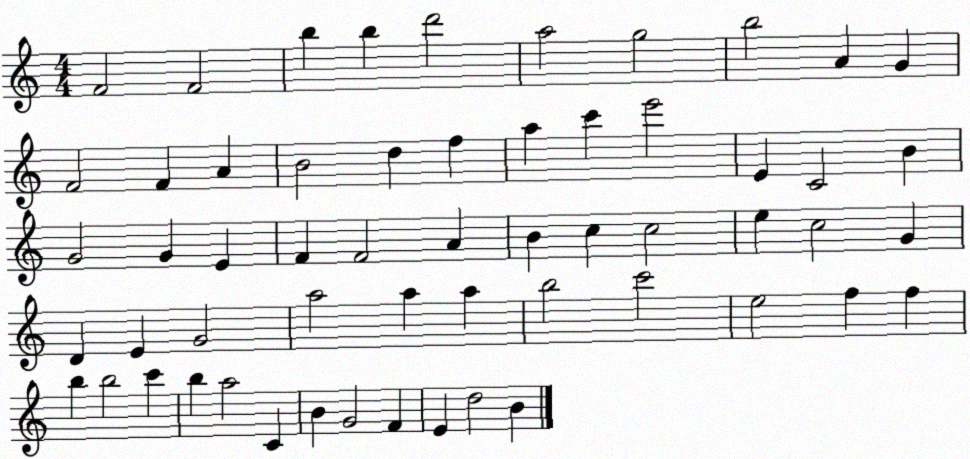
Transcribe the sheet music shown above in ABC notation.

X:1
T:
M:4/4
L:1/8
K:C
F4 F4 | b2 b2 d'4 | a4 g4 | b4 A2 G2 |
F4 F2 A2 | B4 d2 f2 | a2 c'2 e'4 | E2 C4 B2 |
G4 G2 E2 | F2 F4 A2 | B2 c2 c4 | e2 c4 G2 |
D2 E2 G4 | a4 a2 a2 | b4 c'4 | e4 f2 f2 |
b2 b4 c'2 | b2 a4 C2 | B2 G4 F2 | E2 d4 B2 |]